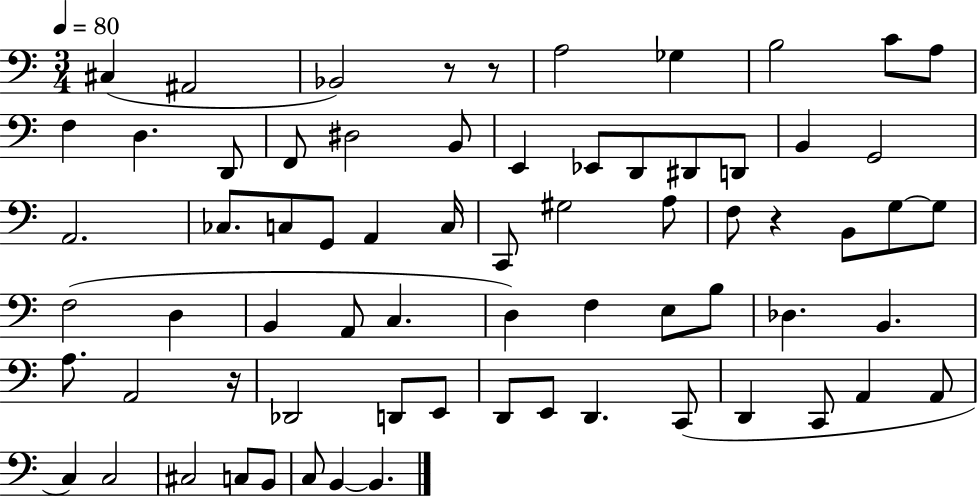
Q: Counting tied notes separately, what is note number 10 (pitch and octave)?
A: D3